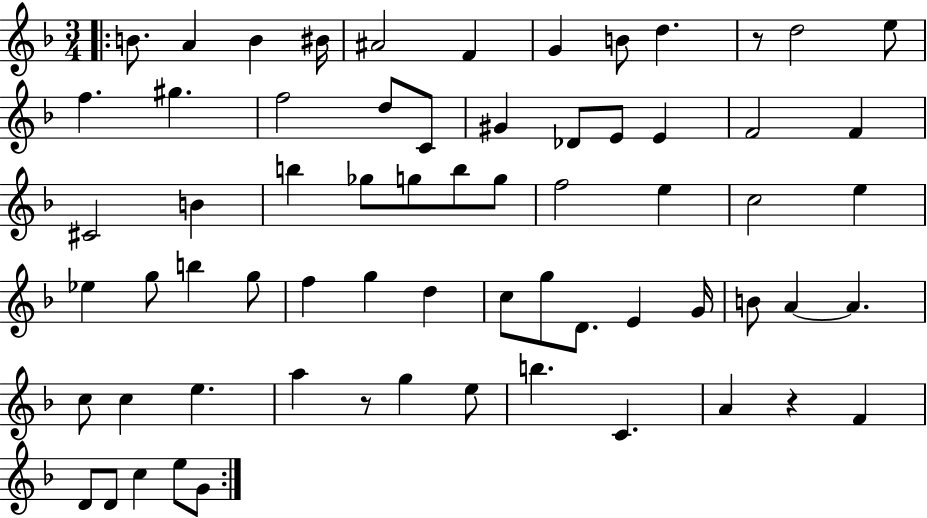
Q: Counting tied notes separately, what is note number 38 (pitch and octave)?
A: F5